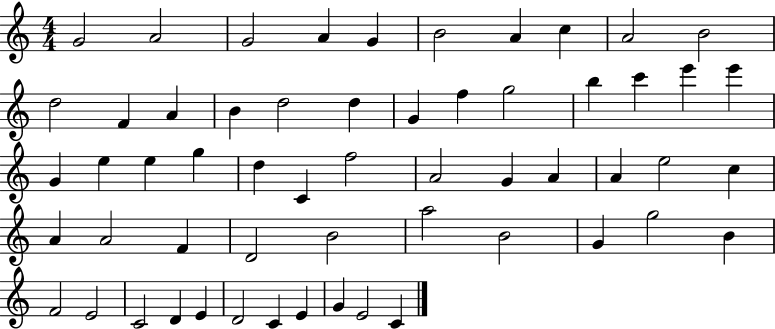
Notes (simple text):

G4/h A4/h G4/h A4/q G4/q B4/h A4/q C5/q A4/h B4/h D5/h F4/q A4/q B4/q D5/h D5/q G4/q F5/q G5/h B5/q C6/q E6/q E6/q G4/q E5/q E5/q G5/q D5/q C4/q F5/h A4/h G4/q A4/q A4/q E5/h C5/q A4/q A4/h F4/q D4/h B4/h A5/h B4/h G4/q G5/h B4/q F4/h E4/h C4/h D4/q E4/q D4/h C4/q E4/q G4/q E4/h C4/q